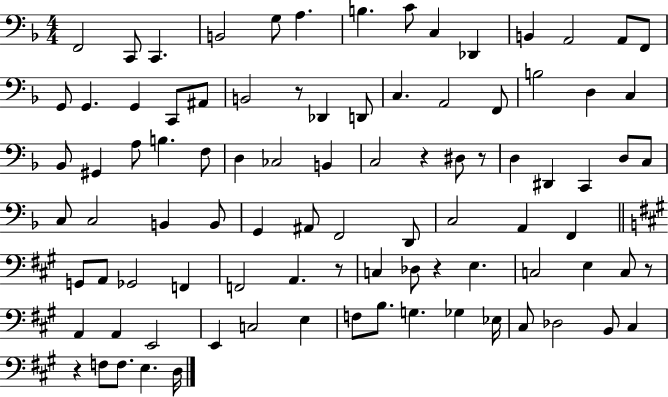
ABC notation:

X:1
T:
M:4/4
L:1/8
K:F clef=bass
F,,4 C,, C,,3 | =B,,4 G, A,3 | =B,3 C C,2 _D,,2 | =B,,2 A,,4 A,, F,, |
G,, G,,3 G,,2 C,, ^A,, | =B,,4 z _D,,2 =D,, | C,3 A,,4 F,, | =B,4 D,2 C,2 |
B,, ^G,,2 A, =B,3 F, | D,2 _C,4 =B,,2 | C,4 z2 ^D, z | D,2 ^D,,2 C,,2 =D, C, |
C, C,4 =B,,2 =B,, | G,,2 ^A,, F,,4 D,, | C,4 A,,2 F,,2 ||
K:A clef=bass
=G,, A,, _G,,4 =F,,2 | =F,,4 A,,3 z | =C,2 _D, z2 E,3 | =C,4 E,2 =C, z |
A,,2 A,,2 E,,4 | E,,2 =C,4 E,2 | =F, B,3/2 =G,3 _G,2 _E,/2 | C, _D,4 B,, C,2 |
z2 =F, =F,3/2 E,3 D,/2 |]